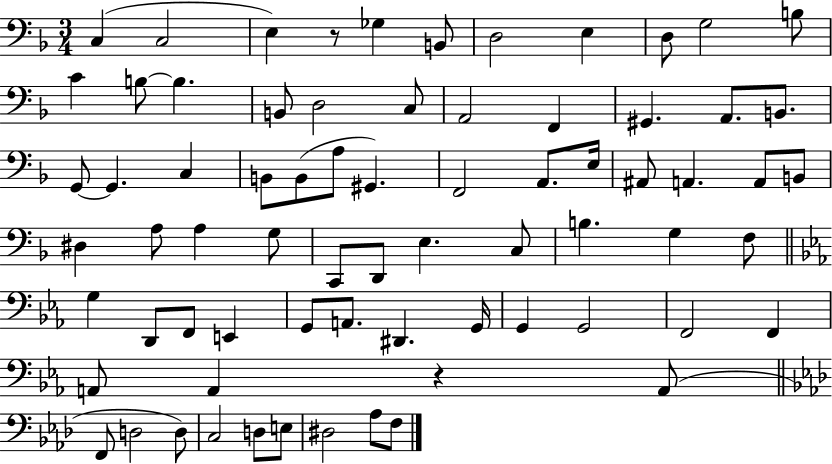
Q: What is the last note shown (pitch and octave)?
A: F3